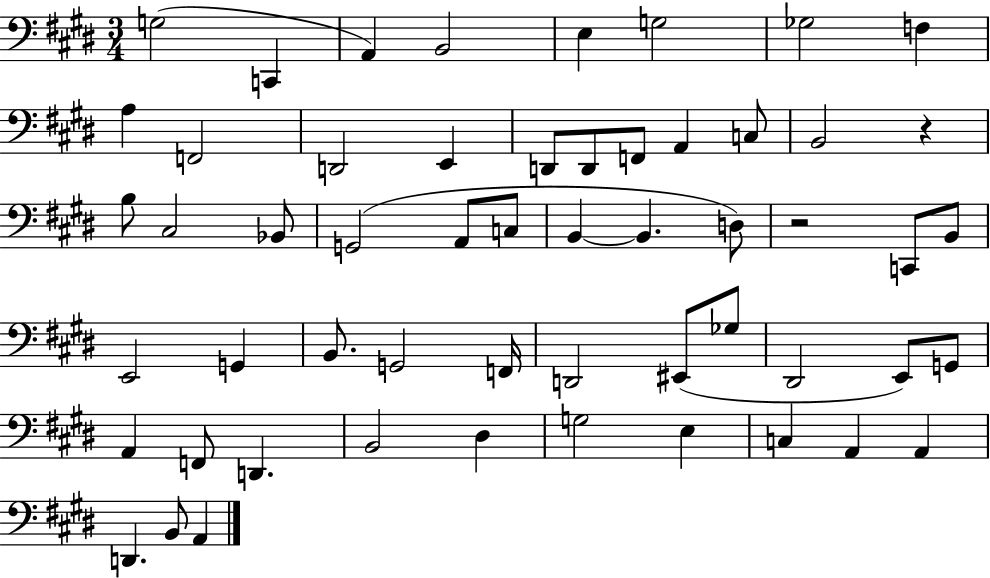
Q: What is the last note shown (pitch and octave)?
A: A2